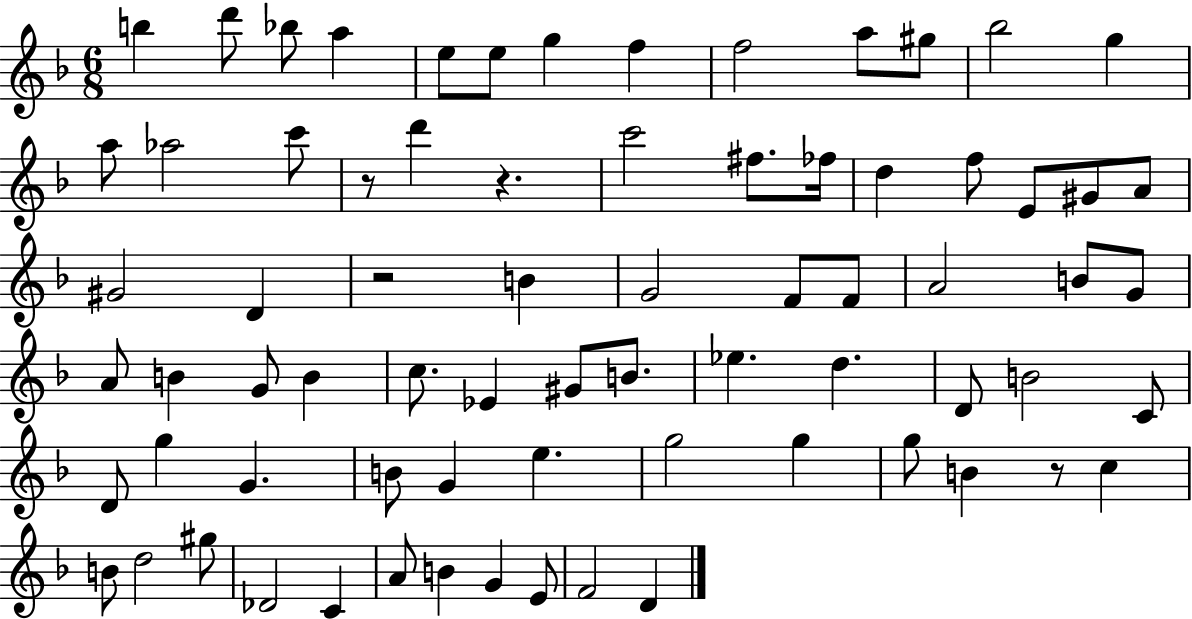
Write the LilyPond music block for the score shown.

{
  \clef treble
  \numericTimeSignature
  \time 6/8
  \key f \major
  b''4 d'''8 bes''8 a''4 | e''8 e''8 g''4 f''4 | f''2 a''8 gis''8 | bes''2 g''4 | \break a''8 aes''2 c'''8 | r8 d'''4 r4. | c'''2 fis''8. fes''16 | d''4 f''8 e'8 gis'8 a'8 | \break gis'2 d'4 | r2 b'4 | g'2 f'8 f'8 | a'2 b'8 g'8 | \break a'8 b'4 g'8 b'4 | c''8. ees'4 gis'8 b'8. | ees''4. d''4. | d'8 b'2 c'8 | \break d'8 g''4 g'4. | b'8 g'4 e''4. | g''2 g''4 | g''8 b'4 r8 c''4 | \break b'8 d''2 gis''8 | des'2 c'4 | a'8 b'4 g'4 e'8 | f'2 d'4 | \break \bar "|."
}